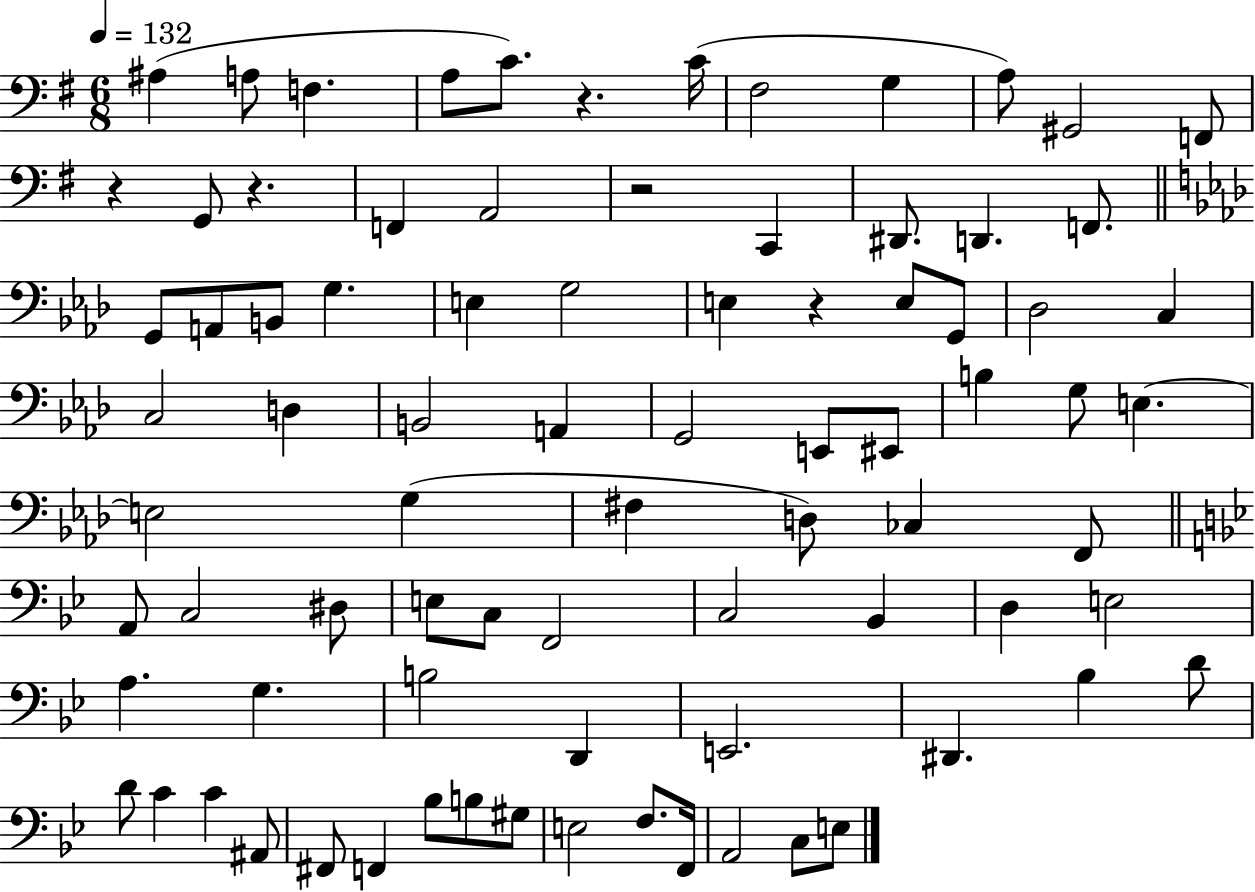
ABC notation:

X:1
T:
M:6/8
L:1/8
Q:1/4=132
K:G clef=bass
(^A,2 =A, =F,3 | A, C3/2) z3 (C/2 | F,4 G,2 | A,) ^G,,4 =F,, |
z2 G,, z3 | =F,,2 A,,4 | z4 C,,2 | ^D,,3/2 =D,,3 =F,,3/2 ||
K:Ab clef=bass
G,, =A,, =B,, G,3 | =E,2 G,4 | =E,2 z2 =E, G,, | D,4 C,2 |
C,4 =D,2 | =B,,4 =A,,2 | G,,4 =E,, ^E,, | =B,2 G, =E,3- |
=E,4 (G,2 | ^F,2 =D,) _C,2 =F,, ||
K:Bb clef=bass
A,, C,4 ^D, | =E, C, F,,4 | C,4 B,,2 | D,2 =E,4 |
A,3 G,3 | =B,4 D,,2 | =E,,6 | ^D,,3 B,2 =D |
D C2 C2 ^A,, | ^F,, =F,,2 B, =B, ^G, | =E,4 F,3/2 F,,/2 | A,,4 C, =E, |]